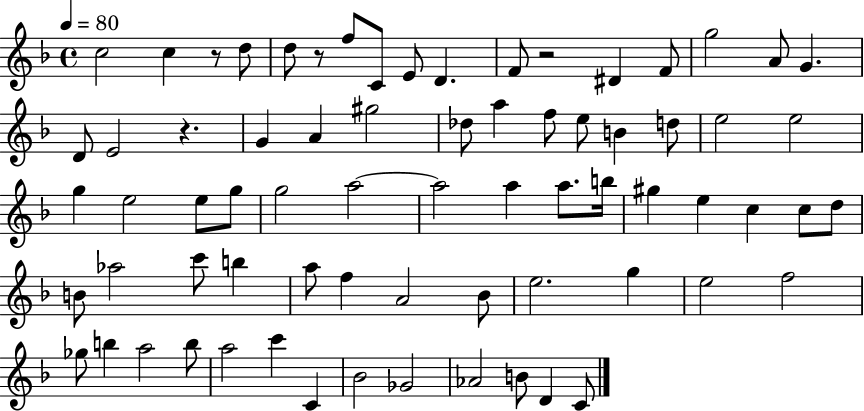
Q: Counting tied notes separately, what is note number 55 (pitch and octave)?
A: Gb5